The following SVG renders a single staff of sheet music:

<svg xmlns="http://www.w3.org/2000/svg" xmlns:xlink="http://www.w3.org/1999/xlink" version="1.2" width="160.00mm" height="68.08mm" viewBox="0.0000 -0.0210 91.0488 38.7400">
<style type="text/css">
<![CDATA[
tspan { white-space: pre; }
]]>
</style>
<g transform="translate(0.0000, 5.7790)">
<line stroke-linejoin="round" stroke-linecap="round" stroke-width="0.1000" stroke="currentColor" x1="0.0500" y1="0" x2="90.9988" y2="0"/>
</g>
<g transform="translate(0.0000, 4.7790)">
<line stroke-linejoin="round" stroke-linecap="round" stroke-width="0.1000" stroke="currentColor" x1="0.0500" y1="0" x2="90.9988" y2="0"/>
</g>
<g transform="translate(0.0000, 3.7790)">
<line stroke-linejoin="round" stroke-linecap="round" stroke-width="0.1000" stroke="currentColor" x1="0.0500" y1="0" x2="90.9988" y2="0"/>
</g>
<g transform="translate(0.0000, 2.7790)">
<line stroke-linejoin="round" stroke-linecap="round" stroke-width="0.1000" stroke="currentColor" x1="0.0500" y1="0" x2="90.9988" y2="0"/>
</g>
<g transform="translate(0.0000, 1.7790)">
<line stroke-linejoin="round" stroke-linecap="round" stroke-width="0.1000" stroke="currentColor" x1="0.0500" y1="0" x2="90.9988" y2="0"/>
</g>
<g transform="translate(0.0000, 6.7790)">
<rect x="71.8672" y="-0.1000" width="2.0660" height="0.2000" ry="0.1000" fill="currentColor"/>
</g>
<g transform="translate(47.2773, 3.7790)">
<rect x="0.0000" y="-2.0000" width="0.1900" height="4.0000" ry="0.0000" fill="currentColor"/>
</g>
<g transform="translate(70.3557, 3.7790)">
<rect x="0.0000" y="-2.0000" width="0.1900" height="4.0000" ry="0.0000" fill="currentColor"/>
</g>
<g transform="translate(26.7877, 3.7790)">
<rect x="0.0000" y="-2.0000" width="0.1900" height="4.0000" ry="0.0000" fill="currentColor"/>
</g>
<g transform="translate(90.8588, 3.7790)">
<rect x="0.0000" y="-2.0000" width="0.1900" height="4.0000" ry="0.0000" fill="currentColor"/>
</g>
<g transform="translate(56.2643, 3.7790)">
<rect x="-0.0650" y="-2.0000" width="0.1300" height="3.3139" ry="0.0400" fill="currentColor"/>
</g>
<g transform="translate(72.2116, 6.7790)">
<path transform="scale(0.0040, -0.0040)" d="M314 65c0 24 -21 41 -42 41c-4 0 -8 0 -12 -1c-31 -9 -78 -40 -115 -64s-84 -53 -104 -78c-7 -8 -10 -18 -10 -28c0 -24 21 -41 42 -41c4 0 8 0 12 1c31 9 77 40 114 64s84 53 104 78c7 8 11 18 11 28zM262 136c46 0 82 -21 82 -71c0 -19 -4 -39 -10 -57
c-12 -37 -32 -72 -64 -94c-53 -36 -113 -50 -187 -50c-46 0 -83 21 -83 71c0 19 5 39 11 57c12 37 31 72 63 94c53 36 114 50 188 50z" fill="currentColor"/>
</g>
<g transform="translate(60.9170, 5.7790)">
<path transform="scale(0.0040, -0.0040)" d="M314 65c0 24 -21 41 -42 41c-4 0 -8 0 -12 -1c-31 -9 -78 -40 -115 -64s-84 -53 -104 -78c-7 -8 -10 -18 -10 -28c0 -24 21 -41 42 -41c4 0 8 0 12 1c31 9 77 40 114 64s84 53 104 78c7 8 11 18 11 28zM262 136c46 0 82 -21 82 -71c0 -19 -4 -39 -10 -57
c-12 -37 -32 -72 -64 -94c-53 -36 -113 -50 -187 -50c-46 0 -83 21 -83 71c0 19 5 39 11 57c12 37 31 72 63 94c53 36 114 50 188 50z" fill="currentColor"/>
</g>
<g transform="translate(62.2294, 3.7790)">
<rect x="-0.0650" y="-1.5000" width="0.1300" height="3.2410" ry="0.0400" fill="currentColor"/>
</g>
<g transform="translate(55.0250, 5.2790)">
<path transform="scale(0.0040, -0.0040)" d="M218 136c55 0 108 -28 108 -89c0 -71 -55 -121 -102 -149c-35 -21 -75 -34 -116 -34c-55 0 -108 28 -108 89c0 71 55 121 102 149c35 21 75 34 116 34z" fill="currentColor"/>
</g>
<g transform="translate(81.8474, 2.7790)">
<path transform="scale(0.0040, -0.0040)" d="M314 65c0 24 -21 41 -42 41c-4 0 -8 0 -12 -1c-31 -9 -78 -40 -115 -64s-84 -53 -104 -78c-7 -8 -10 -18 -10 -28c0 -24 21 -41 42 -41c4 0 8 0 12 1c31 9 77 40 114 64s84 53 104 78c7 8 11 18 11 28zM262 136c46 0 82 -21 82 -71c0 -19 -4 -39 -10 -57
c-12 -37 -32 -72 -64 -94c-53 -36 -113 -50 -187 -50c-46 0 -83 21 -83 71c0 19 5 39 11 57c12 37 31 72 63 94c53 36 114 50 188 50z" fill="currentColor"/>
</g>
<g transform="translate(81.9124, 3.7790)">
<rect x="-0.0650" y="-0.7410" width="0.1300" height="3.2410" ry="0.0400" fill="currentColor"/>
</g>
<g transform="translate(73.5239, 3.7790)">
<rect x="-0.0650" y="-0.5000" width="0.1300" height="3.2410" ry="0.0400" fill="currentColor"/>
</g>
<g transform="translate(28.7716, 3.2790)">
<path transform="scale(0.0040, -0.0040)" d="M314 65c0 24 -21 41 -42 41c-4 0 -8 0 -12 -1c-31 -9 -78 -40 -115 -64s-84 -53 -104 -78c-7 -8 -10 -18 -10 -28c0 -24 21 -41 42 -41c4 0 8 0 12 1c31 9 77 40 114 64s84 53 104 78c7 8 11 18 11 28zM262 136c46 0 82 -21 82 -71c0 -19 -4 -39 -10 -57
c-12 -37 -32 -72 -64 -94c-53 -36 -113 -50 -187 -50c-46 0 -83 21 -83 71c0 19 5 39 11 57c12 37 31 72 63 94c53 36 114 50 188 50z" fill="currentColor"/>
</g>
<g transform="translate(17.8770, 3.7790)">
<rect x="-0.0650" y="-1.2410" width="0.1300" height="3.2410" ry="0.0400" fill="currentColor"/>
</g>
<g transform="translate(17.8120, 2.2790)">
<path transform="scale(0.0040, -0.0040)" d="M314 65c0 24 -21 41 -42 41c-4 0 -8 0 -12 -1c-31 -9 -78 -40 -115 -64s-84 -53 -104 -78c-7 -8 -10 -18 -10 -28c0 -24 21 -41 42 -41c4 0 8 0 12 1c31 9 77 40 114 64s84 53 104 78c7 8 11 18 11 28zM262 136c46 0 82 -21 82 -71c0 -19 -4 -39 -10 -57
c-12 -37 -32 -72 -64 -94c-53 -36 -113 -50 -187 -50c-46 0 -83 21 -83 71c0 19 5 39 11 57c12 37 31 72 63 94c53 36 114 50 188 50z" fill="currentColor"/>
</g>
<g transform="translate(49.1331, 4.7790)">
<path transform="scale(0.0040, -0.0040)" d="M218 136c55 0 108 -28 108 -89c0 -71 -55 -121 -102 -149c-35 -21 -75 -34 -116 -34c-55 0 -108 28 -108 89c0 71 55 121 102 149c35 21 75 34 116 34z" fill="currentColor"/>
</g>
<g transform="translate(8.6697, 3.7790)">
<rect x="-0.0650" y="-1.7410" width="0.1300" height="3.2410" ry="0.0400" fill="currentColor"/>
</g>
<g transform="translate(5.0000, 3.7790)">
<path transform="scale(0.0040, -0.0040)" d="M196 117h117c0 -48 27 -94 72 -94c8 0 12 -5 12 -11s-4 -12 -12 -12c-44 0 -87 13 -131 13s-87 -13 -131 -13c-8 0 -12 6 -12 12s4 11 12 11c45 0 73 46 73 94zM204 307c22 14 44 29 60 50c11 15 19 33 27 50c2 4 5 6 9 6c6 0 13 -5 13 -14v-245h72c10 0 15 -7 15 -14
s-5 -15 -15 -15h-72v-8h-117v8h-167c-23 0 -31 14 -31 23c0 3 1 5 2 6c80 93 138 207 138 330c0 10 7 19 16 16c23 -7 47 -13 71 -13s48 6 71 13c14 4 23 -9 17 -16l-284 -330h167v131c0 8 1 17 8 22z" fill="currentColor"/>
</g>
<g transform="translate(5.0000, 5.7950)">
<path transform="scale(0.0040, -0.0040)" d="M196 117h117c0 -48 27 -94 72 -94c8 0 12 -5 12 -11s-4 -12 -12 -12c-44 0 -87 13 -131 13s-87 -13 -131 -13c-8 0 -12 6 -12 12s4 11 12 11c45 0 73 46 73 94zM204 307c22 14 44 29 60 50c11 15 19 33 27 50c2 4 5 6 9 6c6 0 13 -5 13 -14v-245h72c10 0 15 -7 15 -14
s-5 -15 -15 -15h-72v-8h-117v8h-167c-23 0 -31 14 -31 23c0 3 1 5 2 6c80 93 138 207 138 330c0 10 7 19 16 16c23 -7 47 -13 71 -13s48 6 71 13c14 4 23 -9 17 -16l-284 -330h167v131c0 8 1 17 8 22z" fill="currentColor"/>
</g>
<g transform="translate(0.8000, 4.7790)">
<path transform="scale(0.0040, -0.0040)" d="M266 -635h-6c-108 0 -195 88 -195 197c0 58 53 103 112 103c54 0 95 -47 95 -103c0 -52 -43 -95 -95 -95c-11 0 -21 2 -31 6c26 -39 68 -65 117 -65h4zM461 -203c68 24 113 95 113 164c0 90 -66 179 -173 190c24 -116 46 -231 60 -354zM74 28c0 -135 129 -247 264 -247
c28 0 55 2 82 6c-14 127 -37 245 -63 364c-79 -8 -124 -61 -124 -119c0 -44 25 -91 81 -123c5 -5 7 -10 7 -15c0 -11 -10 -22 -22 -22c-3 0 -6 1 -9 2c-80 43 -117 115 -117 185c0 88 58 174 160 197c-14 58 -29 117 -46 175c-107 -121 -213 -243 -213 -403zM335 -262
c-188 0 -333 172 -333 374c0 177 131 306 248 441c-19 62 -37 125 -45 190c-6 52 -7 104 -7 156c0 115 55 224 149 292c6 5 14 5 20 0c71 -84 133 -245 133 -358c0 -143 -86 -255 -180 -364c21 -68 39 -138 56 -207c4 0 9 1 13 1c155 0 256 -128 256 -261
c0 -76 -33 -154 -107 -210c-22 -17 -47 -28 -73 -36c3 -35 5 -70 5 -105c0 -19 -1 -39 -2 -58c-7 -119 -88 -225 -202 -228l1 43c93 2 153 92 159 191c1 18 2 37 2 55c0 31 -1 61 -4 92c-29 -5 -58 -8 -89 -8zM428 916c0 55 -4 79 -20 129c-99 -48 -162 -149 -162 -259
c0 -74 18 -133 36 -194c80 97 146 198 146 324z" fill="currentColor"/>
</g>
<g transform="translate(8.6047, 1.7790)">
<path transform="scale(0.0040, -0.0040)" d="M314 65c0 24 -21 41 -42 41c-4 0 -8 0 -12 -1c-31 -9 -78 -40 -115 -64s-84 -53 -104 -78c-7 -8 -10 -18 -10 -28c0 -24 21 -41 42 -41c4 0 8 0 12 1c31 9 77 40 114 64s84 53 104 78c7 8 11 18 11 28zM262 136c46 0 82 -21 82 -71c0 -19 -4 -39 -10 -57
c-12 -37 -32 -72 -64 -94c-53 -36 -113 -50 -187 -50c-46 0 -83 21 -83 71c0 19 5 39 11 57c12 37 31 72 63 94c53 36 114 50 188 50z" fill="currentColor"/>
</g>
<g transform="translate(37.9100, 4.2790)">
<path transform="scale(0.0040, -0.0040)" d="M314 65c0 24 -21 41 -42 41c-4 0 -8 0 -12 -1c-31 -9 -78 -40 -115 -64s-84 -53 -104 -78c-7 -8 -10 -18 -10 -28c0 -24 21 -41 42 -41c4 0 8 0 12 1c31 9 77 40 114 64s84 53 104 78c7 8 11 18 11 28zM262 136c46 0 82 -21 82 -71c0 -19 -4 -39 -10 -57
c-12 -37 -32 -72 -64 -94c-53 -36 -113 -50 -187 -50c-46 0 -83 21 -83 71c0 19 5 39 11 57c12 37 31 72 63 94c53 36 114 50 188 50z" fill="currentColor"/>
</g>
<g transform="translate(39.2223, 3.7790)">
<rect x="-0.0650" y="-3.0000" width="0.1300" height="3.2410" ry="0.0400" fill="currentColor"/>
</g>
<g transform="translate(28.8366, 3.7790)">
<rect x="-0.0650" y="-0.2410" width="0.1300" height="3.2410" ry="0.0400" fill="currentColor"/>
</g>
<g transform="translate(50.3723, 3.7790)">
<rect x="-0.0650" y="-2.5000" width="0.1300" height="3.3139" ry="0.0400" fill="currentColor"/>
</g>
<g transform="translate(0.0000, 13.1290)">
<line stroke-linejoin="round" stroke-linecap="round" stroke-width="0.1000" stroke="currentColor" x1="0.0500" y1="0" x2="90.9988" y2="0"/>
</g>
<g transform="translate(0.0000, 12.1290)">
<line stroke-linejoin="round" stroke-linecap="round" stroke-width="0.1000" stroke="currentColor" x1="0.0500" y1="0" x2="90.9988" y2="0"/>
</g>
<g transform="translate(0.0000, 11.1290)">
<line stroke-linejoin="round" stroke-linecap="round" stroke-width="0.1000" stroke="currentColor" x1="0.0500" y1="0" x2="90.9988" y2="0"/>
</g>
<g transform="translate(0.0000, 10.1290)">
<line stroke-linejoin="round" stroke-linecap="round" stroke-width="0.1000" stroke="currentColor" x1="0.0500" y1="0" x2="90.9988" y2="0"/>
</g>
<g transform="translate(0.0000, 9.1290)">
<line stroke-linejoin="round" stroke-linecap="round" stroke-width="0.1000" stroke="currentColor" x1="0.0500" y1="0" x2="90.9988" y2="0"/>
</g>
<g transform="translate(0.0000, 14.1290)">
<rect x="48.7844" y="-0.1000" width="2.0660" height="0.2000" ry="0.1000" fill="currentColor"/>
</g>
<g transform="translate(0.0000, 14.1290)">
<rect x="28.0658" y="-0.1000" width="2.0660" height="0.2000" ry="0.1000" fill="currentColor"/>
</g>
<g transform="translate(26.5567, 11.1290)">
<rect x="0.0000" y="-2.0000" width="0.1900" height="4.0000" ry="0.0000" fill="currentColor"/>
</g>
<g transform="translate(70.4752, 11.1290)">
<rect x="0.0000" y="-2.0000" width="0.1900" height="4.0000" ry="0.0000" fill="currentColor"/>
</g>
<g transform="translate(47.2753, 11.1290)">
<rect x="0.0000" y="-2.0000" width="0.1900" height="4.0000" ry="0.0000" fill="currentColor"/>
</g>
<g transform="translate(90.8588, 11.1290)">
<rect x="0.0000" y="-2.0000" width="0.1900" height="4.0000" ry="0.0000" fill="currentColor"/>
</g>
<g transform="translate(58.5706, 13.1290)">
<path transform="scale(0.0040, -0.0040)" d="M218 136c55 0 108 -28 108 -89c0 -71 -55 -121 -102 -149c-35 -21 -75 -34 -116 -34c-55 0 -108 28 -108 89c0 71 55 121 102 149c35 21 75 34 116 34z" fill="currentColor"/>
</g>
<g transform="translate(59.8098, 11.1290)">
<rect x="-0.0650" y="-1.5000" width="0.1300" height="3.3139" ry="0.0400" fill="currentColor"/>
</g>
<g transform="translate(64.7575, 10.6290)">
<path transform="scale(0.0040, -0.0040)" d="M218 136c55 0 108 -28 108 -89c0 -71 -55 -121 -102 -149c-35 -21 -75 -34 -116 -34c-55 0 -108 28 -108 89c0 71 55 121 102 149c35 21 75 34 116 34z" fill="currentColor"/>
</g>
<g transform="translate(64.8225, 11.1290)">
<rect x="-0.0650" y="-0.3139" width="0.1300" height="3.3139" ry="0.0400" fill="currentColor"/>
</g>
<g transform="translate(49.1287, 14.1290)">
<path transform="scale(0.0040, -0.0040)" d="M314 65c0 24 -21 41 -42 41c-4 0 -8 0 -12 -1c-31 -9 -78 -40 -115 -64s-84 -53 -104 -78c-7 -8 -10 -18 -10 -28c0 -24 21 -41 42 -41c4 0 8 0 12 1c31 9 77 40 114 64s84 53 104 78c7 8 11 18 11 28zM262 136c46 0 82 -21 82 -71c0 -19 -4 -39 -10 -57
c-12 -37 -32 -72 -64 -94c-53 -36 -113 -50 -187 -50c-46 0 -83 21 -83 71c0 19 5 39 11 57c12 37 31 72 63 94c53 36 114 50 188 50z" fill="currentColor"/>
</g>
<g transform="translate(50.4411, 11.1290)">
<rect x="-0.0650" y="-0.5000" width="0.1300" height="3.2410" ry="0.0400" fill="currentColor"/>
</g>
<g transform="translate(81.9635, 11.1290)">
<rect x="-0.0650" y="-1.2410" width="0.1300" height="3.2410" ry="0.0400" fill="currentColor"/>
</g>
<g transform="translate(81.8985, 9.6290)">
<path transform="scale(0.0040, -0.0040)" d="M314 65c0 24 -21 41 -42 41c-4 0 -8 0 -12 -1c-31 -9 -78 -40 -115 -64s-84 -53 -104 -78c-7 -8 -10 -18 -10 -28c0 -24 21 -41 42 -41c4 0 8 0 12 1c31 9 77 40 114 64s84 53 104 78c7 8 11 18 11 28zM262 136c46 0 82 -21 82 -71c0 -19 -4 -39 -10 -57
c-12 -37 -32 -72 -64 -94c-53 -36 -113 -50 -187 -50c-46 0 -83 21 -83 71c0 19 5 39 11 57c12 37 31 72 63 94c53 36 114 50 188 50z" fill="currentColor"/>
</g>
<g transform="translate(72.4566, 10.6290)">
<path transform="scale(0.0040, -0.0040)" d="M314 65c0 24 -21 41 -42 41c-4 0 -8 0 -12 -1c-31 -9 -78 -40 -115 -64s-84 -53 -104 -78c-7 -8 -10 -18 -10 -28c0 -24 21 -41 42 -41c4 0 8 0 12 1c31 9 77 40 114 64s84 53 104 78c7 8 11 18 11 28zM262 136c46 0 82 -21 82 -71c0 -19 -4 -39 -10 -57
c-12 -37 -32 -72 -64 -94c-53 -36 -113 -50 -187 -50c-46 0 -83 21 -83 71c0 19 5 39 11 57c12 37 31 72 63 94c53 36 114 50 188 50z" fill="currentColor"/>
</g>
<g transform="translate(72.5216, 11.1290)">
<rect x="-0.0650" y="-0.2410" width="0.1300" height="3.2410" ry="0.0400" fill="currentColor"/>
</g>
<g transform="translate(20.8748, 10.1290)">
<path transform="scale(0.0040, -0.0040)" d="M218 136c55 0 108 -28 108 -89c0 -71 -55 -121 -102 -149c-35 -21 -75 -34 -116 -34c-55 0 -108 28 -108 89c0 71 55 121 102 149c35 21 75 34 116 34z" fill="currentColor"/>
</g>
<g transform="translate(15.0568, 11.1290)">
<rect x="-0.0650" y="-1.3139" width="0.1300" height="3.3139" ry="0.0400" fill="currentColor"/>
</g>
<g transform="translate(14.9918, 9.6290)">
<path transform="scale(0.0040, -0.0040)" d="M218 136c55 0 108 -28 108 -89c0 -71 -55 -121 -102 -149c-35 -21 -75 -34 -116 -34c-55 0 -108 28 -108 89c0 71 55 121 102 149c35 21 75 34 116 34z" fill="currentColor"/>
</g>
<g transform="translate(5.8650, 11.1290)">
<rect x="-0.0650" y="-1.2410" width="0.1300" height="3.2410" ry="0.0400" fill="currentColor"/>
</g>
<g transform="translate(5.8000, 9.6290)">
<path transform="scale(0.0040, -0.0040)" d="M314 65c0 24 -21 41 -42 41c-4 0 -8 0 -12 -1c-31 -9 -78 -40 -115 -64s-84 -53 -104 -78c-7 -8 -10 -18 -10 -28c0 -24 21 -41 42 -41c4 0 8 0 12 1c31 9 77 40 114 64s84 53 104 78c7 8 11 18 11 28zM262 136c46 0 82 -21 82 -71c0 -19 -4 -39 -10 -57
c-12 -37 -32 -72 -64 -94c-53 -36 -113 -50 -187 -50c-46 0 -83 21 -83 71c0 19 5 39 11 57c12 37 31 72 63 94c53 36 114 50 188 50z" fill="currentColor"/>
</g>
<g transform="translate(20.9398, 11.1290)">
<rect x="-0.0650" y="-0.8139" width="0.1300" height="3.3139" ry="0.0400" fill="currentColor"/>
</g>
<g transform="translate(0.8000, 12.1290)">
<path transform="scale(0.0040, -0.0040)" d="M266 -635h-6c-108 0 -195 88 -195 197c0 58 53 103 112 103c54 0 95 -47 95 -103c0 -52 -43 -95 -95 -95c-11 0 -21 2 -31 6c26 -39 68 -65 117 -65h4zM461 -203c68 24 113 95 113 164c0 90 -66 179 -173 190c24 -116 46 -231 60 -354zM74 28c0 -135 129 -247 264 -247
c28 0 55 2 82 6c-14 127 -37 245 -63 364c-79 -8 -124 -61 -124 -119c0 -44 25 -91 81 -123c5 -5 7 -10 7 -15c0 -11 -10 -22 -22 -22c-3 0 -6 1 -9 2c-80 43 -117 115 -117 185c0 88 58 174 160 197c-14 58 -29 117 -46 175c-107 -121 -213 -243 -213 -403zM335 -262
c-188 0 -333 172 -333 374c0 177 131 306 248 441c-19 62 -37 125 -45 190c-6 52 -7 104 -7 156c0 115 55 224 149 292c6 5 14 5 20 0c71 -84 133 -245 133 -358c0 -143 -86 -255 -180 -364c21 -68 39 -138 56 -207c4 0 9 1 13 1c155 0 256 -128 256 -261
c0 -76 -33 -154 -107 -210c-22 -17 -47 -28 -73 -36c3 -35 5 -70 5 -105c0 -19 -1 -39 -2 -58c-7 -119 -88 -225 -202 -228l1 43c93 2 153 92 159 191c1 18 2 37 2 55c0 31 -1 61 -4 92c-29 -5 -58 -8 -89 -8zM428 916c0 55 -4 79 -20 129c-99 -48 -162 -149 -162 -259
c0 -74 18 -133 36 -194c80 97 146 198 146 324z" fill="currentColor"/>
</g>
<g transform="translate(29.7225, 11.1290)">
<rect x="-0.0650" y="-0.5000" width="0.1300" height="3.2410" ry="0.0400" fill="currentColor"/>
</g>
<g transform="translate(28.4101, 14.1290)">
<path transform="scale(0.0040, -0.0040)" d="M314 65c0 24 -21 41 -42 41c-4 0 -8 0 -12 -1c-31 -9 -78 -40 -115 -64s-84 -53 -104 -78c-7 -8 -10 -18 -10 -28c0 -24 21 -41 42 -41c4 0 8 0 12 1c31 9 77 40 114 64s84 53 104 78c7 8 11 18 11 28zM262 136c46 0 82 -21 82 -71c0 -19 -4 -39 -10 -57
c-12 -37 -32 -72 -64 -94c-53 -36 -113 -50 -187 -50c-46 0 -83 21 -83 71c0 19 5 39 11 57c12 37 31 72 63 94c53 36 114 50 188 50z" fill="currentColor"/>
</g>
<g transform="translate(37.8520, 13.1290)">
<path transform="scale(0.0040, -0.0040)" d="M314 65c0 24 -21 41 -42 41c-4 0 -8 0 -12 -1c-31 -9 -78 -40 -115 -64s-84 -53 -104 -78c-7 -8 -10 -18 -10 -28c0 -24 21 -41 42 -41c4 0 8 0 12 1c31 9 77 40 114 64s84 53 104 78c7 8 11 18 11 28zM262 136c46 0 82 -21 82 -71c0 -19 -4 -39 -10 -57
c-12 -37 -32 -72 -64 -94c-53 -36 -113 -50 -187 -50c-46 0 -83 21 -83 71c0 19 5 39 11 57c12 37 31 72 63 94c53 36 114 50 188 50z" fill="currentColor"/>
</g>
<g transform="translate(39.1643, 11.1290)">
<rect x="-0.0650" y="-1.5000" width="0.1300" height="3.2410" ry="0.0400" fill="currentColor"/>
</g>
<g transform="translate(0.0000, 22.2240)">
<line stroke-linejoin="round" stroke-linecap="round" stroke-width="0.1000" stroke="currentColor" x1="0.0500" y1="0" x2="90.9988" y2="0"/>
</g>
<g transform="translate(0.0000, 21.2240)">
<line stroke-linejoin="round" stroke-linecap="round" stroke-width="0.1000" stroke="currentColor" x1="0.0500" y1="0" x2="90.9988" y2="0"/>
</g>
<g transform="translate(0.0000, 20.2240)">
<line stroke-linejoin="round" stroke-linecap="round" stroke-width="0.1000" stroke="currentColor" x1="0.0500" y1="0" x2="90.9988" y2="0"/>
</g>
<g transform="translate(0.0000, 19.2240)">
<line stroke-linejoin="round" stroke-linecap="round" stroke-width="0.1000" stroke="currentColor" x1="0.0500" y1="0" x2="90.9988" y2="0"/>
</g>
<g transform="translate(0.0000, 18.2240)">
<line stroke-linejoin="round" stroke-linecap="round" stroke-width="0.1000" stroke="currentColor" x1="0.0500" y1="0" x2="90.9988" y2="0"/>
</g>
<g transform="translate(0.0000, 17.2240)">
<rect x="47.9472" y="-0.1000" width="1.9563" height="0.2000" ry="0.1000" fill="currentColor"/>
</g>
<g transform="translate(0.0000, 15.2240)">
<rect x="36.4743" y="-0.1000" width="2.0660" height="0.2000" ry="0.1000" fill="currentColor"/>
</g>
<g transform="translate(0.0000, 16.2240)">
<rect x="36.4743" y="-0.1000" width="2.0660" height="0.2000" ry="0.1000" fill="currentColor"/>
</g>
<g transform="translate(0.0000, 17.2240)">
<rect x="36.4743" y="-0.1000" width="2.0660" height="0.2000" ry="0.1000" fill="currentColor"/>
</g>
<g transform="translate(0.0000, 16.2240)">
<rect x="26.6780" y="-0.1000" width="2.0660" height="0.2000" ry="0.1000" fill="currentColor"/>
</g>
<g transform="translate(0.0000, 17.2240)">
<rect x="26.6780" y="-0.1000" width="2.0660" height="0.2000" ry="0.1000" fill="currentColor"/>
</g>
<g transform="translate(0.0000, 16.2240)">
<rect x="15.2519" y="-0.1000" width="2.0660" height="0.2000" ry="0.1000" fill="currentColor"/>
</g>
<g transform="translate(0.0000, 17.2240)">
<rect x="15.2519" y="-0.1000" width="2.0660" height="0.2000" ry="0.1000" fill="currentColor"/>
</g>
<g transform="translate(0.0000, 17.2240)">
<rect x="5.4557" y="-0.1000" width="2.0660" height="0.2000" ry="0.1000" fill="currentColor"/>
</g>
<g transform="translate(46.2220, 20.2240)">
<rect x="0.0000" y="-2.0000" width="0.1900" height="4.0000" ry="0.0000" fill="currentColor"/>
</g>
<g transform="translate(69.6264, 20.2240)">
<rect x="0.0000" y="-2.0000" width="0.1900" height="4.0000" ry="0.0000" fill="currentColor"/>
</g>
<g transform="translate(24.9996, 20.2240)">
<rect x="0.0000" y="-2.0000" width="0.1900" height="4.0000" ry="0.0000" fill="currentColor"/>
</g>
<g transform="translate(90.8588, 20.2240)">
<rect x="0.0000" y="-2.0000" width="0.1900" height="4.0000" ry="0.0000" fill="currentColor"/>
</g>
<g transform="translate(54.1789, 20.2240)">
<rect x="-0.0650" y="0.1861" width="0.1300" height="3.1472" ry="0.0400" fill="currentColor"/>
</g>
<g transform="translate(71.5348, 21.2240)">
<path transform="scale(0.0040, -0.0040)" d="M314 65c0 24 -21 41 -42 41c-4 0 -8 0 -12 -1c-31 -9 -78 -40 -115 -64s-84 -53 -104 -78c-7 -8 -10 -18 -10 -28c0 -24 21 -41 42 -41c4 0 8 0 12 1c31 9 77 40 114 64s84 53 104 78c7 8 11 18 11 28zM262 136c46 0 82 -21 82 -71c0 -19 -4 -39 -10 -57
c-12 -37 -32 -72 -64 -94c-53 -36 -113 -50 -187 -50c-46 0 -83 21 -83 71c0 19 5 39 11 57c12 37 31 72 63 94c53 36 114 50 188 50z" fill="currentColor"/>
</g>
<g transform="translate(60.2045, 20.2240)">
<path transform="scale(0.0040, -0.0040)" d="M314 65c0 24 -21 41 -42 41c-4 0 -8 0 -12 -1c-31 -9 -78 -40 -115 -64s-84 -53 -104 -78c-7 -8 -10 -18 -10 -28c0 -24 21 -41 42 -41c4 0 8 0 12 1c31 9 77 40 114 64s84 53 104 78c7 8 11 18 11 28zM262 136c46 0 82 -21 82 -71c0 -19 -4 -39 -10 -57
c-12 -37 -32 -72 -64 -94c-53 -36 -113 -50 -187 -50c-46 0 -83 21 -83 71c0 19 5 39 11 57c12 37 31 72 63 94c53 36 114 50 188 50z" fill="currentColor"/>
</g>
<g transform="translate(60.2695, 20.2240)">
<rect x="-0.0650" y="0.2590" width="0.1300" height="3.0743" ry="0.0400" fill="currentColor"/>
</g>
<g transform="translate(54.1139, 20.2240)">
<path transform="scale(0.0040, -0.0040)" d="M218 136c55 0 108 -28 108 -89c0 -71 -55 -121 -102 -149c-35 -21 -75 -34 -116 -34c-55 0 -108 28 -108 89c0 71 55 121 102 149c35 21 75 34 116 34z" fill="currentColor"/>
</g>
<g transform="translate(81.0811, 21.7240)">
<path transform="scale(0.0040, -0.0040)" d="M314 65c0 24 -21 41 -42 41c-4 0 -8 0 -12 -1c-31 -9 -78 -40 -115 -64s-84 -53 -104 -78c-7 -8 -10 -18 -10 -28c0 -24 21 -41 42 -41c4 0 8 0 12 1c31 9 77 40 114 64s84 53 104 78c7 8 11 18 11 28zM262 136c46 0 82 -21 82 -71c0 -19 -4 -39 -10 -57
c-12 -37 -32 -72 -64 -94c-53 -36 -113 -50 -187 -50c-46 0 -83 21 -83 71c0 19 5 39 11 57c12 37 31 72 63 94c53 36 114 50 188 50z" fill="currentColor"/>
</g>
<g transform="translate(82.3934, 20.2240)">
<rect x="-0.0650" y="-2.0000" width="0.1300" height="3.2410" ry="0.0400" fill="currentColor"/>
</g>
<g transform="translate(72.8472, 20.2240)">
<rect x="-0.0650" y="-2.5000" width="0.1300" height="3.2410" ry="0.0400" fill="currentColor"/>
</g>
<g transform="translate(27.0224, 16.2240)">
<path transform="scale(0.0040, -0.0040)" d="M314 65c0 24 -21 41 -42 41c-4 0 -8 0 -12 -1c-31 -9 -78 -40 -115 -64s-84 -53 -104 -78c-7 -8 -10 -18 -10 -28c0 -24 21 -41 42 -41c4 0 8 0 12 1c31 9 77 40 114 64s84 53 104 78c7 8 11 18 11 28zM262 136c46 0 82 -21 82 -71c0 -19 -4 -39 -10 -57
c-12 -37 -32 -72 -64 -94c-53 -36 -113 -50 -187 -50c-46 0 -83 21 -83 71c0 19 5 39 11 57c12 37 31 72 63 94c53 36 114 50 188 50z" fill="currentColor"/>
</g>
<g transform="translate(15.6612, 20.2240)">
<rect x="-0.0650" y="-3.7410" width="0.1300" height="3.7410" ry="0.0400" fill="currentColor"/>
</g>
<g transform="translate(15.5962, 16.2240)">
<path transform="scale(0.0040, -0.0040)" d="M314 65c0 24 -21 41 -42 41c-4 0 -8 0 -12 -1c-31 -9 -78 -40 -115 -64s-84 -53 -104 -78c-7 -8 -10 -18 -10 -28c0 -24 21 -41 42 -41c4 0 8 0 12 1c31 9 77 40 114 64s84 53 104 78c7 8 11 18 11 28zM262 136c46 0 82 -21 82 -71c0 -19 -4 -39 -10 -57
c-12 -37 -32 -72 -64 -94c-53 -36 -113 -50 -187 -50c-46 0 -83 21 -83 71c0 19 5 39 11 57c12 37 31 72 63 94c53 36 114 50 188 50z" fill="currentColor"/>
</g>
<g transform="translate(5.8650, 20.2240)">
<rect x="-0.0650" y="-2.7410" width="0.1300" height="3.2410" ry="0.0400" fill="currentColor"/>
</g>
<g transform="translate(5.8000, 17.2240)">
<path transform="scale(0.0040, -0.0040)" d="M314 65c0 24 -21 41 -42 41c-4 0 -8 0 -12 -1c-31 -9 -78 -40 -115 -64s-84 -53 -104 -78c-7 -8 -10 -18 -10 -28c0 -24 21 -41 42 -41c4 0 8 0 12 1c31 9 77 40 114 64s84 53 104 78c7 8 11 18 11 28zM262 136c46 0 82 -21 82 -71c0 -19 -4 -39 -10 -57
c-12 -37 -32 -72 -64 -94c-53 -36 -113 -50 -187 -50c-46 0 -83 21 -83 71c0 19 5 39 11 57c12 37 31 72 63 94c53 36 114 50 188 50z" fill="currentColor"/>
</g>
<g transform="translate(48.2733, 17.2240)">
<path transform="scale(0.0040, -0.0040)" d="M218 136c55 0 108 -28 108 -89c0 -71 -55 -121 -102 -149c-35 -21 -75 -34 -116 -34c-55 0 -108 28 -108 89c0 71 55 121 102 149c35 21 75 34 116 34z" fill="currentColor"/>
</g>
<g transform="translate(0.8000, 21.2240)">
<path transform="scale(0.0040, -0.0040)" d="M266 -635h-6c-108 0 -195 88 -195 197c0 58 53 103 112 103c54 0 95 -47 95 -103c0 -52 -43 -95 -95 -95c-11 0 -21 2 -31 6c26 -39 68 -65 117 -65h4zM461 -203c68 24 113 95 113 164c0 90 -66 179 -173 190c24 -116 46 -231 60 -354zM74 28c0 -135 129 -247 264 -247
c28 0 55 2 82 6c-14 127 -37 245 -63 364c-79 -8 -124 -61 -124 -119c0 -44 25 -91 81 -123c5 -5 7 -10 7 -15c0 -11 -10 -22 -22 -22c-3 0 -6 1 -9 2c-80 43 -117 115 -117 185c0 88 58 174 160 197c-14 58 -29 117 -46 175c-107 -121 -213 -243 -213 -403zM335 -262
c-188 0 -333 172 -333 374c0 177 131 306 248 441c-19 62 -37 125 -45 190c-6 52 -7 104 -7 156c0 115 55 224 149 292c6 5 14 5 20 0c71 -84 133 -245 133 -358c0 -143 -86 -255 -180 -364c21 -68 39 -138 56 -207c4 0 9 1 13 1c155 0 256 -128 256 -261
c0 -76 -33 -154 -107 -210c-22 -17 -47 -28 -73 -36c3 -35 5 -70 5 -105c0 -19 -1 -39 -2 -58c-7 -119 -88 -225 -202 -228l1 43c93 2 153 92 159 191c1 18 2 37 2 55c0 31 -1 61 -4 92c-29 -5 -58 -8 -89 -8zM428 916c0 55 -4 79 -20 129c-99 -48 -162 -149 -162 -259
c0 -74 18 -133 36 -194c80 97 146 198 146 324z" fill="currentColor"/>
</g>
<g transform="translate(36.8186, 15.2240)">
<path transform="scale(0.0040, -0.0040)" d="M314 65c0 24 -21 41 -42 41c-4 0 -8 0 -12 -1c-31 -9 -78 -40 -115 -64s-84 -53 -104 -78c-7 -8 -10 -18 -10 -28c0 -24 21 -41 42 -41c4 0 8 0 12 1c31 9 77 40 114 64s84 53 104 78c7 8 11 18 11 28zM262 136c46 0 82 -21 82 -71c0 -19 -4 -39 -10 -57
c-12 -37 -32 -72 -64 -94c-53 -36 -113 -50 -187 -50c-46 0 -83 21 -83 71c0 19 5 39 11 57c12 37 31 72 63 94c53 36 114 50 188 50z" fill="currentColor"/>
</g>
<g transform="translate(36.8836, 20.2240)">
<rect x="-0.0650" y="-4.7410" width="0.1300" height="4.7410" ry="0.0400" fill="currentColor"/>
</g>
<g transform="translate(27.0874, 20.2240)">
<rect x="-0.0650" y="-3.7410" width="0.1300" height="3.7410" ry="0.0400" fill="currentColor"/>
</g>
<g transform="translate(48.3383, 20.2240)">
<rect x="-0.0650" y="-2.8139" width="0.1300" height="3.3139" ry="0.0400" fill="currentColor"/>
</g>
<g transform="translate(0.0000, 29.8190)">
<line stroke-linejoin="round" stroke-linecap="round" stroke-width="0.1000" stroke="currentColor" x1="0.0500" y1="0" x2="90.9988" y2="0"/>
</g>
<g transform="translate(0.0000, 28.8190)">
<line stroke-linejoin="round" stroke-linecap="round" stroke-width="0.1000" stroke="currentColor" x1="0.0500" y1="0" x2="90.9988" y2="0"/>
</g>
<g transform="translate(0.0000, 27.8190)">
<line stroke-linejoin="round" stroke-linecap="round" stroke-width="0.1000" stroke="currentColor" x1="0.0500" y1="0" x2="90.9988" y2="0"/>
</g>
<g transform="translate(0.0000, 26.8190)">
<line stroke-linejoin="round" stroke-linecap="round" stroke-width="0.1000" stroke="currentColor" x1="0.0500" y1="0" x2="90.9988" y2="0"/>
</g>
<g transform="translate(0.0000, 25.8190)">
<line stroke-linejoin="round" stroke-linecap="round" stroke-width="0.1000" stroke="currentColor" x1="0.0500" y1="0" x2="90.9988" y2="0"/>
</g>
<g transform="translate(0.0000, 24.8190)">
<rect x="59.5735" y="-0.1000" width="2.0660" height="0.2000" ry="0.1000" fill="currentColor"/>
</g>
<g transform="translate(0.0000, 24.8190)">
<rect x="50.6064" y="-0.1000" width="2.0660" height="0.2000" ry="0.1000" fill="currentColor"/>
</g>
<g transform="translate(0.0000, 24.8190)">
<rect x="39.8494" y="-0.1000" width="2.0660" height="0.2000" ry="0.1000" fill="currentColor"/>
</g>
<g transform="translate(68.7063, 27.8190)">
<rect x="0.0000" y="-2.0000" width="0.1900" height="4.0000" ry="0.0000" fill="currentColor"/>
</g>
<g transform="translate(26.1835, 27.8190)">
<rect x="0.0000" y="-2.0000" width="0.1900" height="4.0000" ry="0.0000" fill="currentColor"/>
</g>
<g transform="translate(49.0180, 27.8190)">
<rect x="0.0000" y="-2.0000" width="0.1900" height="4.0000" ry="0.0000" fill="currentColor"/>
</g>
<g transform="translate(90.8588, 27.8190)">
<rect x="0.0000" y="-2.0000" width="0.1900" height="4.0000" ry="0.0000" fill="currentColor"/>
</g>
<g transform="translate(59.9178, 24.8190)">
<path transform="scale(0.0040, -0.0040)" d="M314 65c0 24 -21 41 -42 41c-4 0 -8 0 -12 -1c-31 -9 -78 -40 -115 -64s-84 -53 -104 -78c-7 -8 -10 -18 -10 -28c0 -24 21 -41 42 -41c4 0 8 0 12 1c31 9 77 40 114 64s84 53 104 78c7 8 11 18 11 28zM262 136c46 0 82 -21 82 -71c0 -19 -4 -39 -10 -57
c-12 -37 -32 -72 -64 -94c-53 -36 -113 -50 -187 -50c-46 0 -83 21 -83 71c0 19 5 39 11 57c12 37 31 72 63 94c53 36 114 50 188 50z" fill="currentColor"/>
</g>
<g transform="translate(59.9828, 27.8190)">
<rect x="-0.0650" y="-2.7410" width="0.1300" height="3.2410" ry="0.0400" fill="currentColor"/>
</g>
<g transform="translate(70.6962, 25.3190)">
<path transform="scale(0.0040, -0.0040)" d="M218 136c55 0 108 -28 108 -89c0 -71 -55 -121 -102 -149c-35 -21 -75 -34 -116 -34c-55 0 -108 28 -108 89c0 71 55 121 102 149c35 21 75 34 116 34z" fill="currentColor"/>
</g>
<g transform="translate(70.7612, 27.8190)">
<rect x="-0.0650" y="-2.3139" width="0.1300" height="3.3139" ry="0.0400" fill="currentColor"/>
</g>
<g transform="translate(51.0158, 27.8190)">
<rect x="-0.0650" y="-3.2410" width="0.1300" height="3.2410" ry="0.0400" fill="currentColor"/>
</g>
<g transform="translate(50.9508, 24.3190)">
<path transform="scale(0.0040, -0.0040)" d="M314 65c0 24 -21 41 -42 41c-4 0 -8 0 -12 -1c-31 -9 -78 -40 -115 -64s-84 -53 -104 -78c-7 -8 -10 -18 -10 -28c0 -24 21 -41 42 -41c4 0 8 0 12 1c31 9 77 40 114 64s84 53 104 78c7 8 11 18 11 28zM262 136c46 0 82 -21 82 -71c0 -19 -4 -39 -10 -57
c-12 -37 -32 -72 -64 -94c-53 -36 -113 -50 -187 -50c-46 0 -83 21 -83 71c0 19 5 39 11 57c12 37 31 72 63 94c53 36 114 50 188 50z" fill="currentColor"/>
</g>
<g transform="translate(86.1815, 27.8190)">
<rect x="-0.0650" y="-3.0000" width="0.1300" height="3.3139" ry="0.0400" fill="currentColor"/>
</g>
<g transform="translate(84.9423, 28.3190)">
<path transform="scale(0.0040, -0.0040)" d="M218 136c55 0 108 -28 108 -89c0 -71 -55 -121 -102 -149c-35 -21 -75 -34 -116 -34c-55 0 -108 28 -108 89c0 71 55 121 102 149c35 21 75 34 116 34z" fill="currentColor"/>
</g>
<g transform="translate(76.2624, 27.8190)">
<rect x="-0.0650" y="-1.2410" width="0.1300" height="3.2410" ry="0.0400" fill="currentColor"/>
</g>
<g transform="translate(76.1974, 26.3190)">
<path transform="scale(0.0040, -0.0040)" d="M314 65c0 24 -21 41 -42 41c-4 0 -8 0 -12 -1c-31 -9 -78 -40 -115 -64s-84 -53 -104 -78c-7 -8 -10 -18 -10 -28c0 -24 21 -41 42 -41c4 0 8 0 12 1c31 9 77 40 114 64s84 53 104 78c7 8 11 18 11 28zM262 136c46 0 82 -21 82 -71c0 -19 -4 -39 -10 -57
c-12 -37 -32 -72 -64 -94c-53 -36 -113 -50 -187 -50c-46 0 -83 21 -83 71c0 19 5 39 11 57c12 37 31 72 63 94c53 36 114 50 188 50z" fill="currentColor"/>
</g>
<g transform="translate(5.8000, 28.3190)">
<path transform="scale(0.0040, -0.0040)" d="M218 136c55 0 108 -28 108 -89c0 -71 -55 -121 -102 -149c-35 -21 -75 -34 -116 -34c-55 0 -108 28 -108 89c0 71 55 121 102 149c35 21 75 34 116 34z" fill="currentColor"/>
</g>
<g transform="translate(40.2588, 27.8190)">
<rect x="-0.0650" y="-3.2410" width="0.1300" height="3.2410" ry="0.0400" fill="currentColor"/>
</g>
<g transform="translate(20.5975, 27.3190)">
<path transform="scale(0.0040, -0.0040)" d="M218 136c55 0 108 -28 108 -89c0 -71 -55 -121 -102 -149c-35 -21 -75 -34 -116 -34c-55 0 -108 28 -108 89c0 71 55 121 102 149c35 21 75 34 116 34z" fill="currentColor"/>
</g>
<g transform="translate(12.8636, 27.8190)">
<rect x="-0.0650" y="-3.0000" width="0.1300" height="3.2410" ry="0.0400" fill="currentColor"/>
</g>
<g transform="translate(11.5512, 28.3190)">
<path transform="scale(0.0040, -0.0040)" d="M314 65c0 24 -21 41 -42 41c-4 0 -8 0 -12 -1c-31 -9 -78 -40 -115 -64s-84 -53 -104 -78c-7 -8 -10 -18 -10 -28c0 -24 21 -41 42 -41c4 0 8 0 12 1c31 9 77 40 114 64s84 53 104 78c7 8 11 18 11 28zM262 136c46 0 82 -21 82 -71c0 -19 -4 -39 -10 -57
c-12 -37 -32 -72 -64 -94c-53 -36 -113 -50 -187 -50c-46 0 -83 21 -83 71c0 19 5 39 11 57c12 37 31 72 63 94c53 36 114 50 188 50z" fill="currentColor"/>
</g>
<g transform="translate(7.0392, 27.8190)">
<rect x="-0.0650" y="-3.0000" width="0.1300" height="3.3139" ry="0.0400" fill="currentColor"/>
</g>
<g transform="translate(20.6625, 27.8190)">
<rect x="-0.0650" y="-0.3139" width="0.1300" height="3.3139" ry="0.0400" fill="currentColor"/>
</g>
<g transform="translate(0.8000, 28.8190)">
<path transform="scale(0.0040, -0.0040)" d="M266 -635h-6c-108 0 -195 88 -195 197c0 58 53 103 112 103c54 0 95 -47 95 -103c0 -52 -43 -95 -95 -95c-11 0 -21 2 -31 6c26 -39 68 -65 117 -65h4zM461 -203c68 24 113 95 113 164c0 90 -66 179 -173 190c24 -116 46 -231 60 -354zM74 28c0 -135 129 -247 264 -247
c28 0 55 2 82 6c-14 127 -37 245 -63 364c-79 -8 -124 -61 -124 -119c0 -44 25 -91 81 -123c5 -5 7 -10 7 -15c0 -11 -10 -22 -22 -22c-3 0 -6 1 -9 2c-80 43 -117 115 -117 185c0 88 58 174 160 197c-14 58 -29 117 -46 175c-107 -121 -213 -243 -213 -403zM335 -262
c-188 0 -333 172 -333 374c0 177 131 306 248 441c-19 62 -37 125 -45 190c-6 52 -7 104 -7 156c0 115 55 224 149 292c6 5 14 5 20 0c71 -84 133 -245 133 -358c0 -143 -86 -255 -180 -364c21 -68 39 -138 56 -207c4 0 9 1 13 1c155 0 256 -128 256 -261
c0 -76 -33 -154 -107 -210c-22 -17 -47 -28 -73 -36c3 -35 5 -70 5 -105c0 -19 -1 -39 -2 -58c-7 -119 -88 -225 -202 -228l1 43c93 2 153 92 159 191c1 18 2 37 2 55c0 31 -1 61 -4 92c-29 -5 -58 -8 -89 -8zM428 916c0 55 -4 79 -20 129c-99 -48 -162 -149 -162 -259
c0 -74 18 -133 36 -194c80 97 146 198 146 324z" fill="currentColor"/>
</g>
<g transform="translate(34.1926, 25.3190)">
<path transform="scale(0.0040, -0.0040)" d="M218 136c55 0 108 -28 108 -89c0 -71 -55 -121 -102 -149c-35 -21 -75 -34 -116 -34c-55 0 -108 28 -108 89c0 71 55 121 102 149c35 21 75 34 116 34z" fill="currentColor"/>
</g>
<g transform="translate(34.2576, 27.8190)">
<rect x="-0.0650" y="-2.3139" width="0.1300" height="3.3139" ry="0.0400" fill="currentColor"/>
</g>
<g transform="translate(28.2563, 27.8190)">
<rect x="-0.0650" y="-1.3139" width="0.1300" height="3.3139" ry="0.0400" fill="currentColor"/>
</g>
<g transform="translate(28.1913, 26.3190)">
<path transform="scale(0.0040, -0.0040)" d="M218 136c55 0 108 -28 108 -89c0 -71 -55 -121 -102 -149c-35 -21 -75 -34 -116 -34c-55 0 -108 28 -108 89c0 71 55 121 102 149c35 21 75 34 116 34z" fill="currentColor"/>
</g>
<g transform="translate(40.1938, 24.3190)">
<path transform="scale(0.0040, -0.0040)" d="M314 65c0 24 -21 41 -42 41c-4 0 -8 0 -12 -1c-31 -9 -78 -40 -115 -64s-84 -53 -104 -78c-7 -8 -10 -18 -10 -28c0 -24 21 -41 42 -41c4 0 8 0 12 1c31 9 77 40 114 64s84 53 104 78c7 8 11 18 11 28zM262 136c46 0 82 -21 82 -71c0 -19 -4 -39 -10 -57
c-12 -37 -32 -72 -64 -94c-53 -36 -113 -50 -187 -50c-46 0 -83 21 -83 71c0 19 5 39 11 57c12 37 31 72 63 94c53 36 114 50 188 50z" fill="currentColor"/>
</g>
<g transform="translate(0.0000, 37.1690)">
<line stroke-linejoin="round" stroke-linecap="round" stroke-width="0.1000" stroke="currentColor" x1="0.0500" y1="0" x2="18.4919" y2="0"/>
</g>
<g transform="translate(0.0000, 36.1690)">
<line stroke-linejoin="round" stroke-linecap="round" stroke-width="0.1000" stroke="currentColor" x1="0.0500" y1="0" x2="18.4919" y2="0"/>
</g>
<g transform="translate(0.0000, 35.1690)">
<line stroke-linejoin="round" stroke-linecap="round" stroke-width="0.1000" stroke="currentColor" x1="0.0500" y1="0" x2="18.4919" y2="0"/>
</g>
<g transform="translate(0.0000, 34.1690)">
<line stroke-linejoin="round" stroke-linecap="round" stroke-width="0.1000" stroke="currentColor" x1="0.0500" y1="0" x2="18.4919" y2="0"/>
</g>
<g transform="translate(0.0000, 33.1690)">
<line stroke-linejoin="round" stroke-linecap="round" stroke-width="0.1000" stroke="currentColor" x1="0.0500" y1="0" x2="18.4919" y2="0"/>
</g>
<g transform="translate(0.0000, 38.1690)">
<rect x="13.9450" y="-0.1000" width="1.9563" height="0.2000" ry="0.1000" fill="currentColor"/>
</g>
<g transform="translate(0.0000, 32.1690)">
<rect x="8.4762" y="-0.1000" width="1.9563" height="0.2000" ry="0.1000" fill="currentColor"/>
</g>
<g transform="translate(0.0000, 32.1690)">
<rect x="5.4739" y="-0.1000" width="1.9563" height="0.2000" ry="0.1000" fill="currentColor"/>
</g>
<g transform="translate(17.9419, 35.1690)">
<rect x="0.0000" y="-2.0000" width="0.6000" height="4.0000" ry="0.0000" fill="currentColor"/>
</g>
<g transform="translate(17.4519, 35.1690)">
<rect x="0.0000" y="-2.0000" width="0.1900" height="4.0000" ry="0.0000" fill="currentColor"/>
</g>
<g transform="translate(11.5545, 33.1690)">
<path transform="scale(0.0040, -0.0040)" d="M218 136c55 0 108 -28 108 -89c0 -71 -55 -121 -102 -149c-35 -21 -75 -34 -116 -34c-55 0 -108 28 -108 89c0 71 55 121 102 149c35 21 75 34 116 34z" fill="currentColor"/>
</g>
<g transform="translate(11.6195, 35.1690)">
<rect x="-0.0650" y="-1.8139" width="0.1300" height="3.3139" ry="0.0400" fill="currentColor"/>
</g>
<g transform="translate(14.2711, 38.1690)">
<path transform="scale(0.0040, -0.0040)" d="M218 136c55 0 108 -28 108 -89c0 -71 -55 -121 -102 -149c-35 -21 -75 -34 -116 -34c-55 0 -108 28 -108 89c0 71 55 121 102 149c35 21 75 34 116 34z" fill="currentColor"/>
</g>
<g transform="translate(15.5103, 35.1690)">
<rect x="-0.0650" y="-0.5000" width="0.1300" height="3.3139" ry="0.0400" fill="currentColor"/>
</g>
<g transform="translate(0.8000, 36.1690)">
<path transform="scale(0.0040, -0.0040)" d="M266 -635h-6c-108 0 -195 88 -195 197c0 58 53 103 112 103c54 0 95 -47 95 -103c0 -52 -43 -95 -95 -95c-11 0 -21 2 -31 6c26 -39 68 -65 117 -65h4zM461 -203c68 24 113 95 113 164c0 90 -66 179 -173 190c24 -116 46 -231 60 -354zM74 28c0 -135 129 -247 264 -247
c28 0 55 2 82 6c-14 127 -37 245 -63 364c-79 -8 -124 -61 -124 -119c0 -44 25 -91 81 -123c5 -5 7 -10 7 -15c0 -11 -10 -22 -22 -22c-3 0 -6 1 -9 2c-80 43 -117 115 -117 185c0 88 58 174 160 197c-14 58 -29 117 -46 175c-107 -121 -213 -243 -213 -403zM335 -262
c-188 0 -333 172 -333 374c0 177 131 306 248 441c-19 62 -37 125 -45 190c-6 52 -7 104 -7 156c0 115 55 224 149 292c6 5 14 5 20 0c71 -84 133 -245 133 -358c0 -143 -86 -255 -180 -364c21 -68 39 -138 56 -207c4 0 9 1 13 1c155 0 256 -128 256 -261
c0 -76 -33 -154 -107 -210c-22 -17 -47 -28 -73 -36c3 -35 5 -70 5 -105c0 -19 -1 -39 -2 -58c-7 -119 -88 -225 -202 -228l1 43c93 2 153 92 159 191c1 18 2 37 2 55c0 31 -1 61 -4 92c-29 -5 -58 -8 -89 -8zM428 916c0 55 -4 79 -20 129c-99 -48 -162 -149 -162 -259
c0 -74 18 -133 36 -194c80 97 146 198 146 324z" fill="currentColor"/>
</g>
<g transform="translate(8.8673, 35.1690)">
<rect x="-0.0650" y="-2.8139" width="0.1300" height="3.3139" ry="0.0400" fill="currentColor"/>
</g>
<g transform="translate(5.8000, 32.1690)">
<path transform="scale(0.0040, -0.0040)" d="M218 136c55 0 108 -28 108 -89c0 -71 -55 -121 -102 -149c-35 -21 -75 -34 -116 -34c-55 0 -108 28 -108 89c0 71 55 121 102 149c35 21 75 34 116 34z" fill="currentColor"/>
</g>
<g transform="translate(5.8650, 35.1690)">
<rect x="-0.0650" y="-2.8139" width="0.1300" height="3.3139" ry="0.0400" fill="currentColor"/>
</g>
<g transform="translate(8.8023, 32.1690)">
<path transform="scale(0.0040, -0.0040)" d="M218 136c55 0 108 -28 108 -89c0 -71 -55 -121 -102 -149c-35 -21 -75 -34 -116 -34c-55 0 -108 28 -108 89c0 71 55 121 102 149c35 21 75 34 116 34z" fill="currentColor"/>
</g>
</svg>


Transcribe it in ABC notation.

X:1
T:
M:4/4
L:1/8
K:C
f4 e4 | c4 A4 | G2 F2 E4 | C4 d4 |
e4 e2 d2 | C4 E4 | C4 E2 c2 | c4 e4 |
a4 c'4 | c'4 e'4 | a2 B2 B4 | G4 F4 |
A2 A4 c2 | e2 g2 b4 | b4 a4 | g2 e4 A2 |
a2 a2 f2 C2 |]